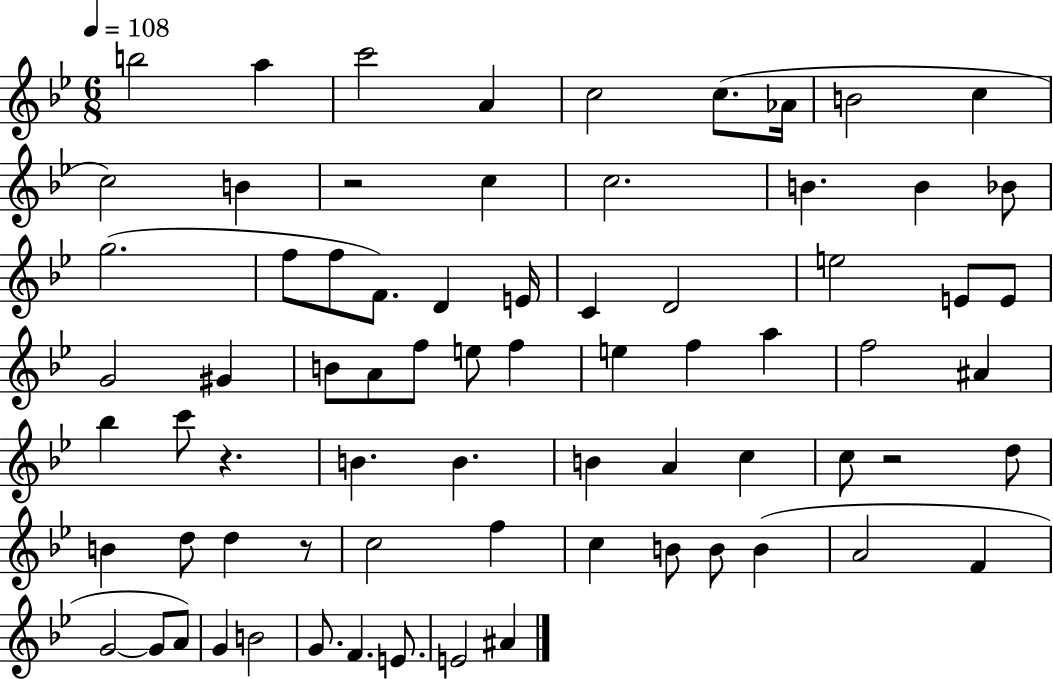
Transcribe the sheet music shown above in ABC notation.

X:1
T:
M:6/8
L:1/8
Q:1/4=108
K:Bb
=b4 a2 | c'4 A2 | c4 (c3/2 _A/2 | =B4 c2 |
c4) =B2 | z4 c2 | c6 | =B3 =B2 _B |
(g6 | f f F3/2) D2 =E/2 | C2 D4 | =e4 =E =E |
G4 ^G2 | =B A f =e f2 | =e2 f2 a2 | f4 ^A2 |
b2 c' z3 | =B3 =B3 | =B2 A2 c2 | c z4 d |
=B2 d d2 z | c4 f2 | c2 =B =B (=B2 | A4 F2 |
G4- G A) | G2 =B4 | G3/2 F3 =E3/2 | =E4 ^A2 |]